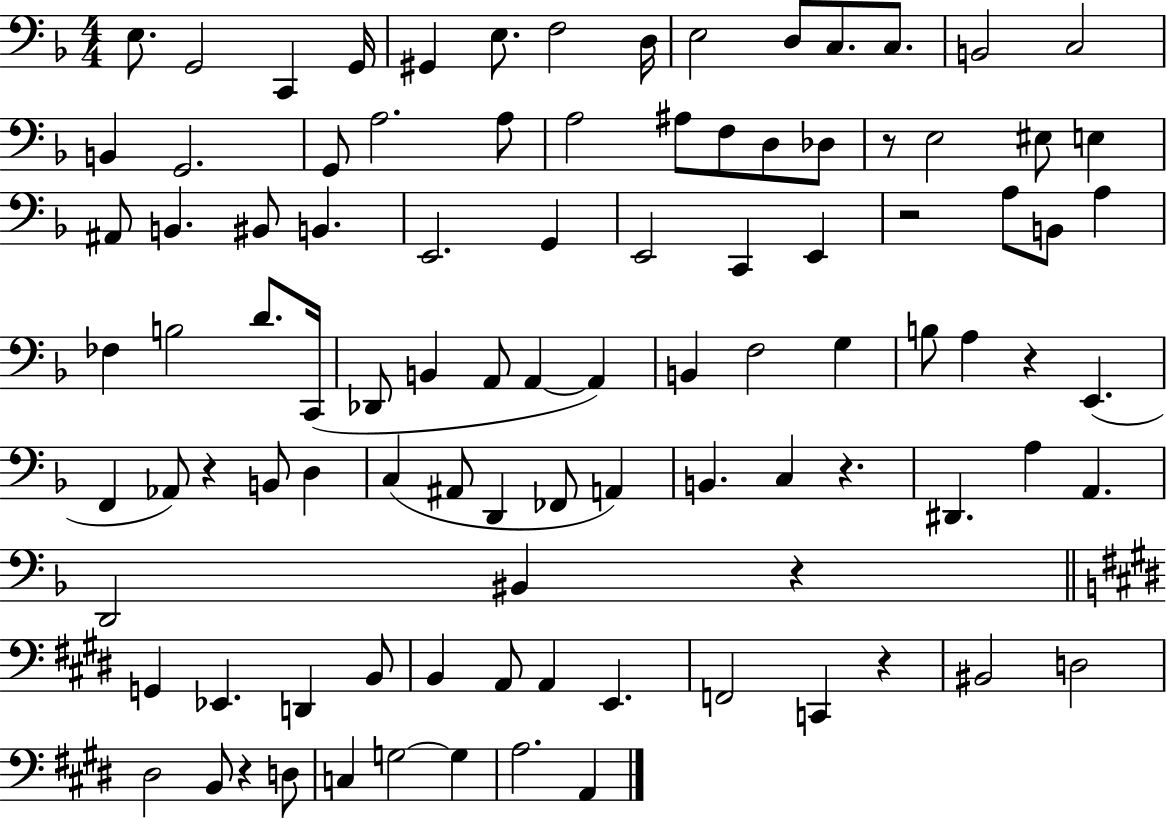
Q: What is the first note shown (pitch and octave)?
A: E3